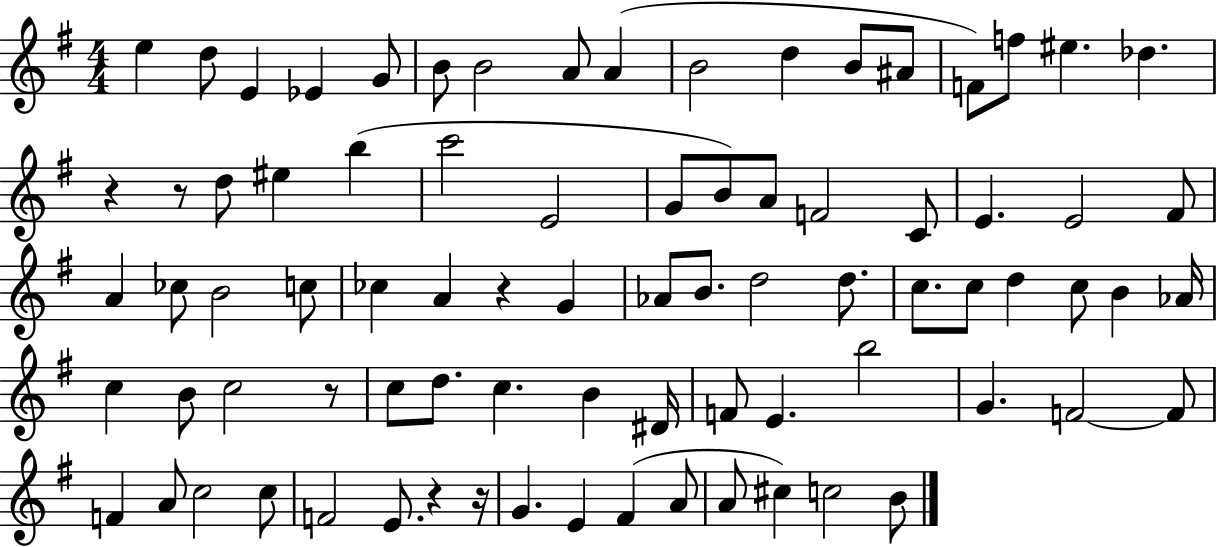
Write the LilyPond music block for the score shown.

{
  \clef treble
  \numericTimeSignature
  \time 4/4
  \key g \major
  e''4 d''8 e'4 ees'4 g'8 | b'8 b'2 a'8 a'4( | b'2 d''4 b'8 ais'8 | f'8) f''8 eis''4. des''4. | \break r4 r8 d''8 eis''4 b''4( | c'''2 e'2 | g'8 b'8) a'8 f'2 c'8 | e'4. e'2 fis'8 | \break a'4 ces''8 b'2 c''8 | ces''4 a'4 r4 g'4 | aes'8 b'8. d''2 d''8. | c''8. c''8 d''4 c''8 b'4 aes'16 | \break c''4 b'8 c''2 r8 | c''8 d''8. c''4. b'4 dis'16 | f'8 e'4. b''2 | g'4. f'2~ f'8 | \break f'4 a'8 c''2 c''8 | f'2 e'8. r4 r16 | g'4. e'4 fis'4( a'8 | a'8 cis''4) c''2 b'8 | \break \bar "|."
}